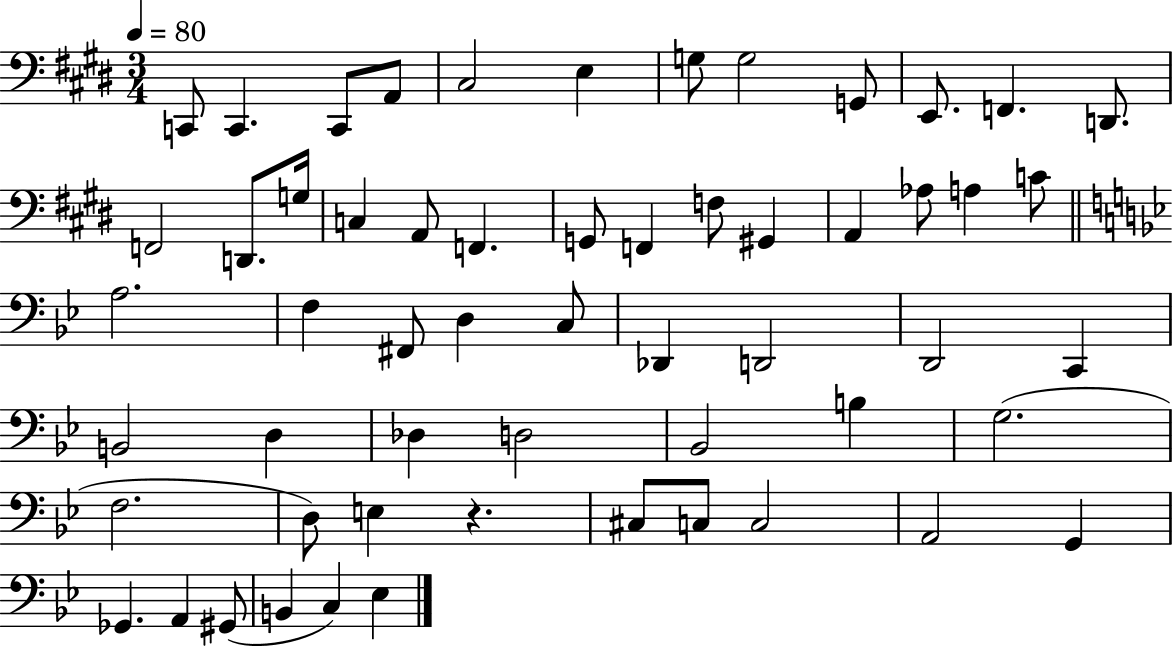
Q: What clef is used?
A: bass